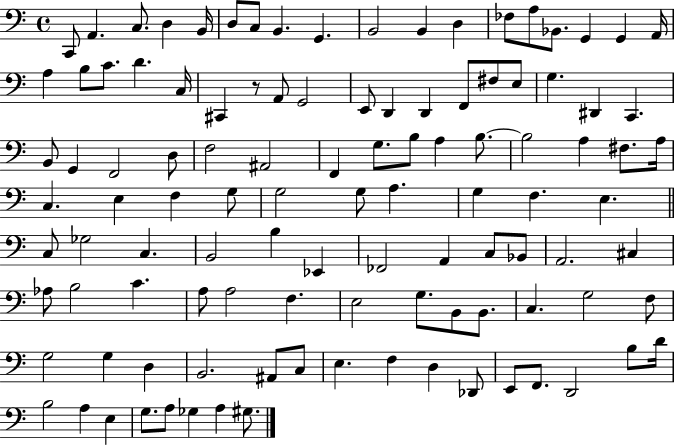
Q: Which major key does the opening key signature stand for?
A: C major